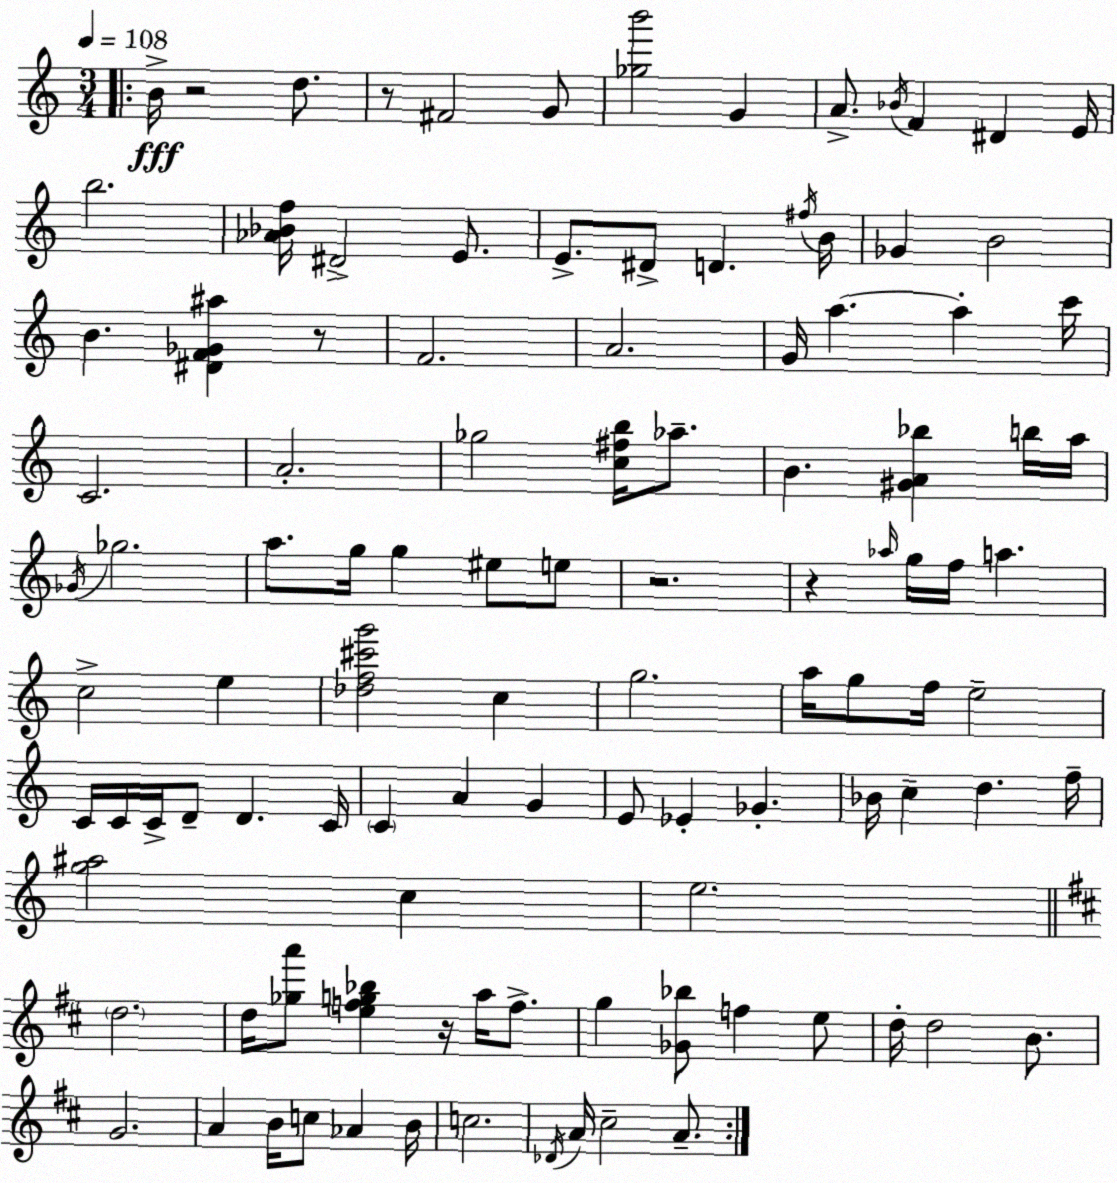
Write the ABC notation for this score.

X:1
T:
M:3/4
L:1/8
Q:1/4=108
K:Am
|: !fff!!accent!B/2 z4 d3/2 | z ^F4 G | [_gb']4 =G2 | !accent!A3/2 {/_B/2} F2 ^D2 E/2 |
b6 | [_A_Bf]/2 !accent!^D4 E3/2 | !accent!E3/2 !accent!^D =D3 {/^f/2} B/2 | _G2 B4 |
B3 [^DF_G^a]2 z | F6 | A6 | G/2 a3- .a2 c'/2 |
C6 | .A6 | _g4 [c^fb]/2 !tenuto!_a3/2 | B3 [^GA_b]2 =b/2 a/2 |
{/_G/2} _g6 | a3/2 g/2 g2 ^e =e | z6 | z2 {_a/2} g/2 f/2 =a3 |
!accent!c4 e2 | [_df^c'g']4 =c2 | g6 | a/2 g f/2 !tenuto!e4 |
C/2 C/2 !accent!C/2 !tenuto!D D3 C/2 | C2 A2 G2 | E ._E2 ._G3 | _B/2 !tenuto!c2 d3 !tenuto!f/2 |
[g^a]4 c2 | e6 ||
K:D
d6 | d/2 [_ga'] [e=f=g_b]2 z/2 a/2 !accent!=f3/2 | g2 [_G_b] =f2 e | .d/2 d4 B3/2 |
G6 | A2 B/2 =c _A2 B/2 | =c6 | {/_D/2} A/2 !tenuto!c4 !tenuto!A3/2 :|